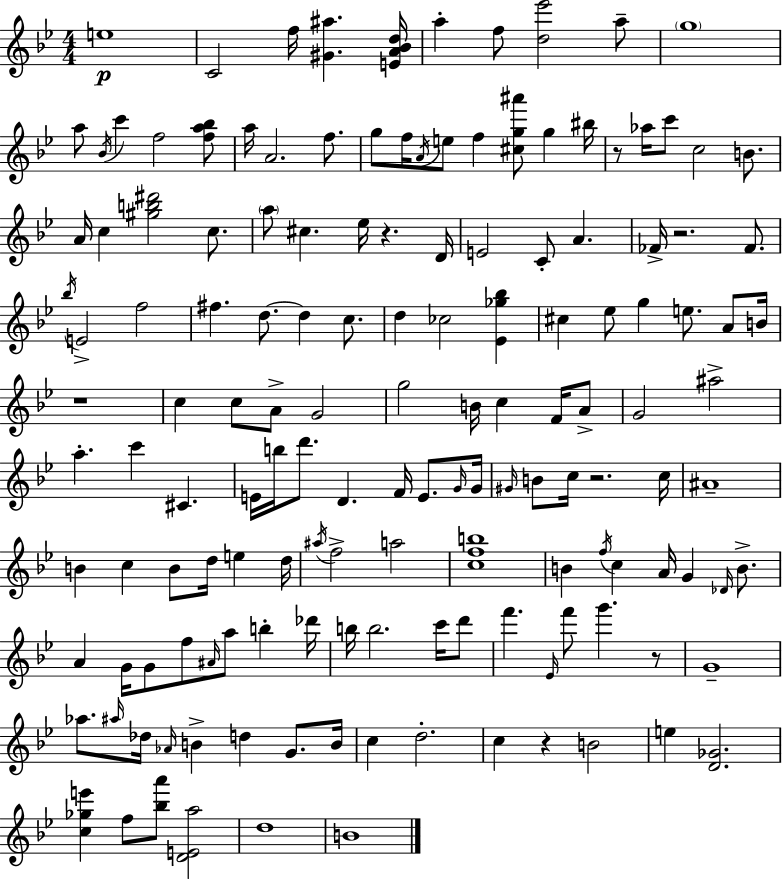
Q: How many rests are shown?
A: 7